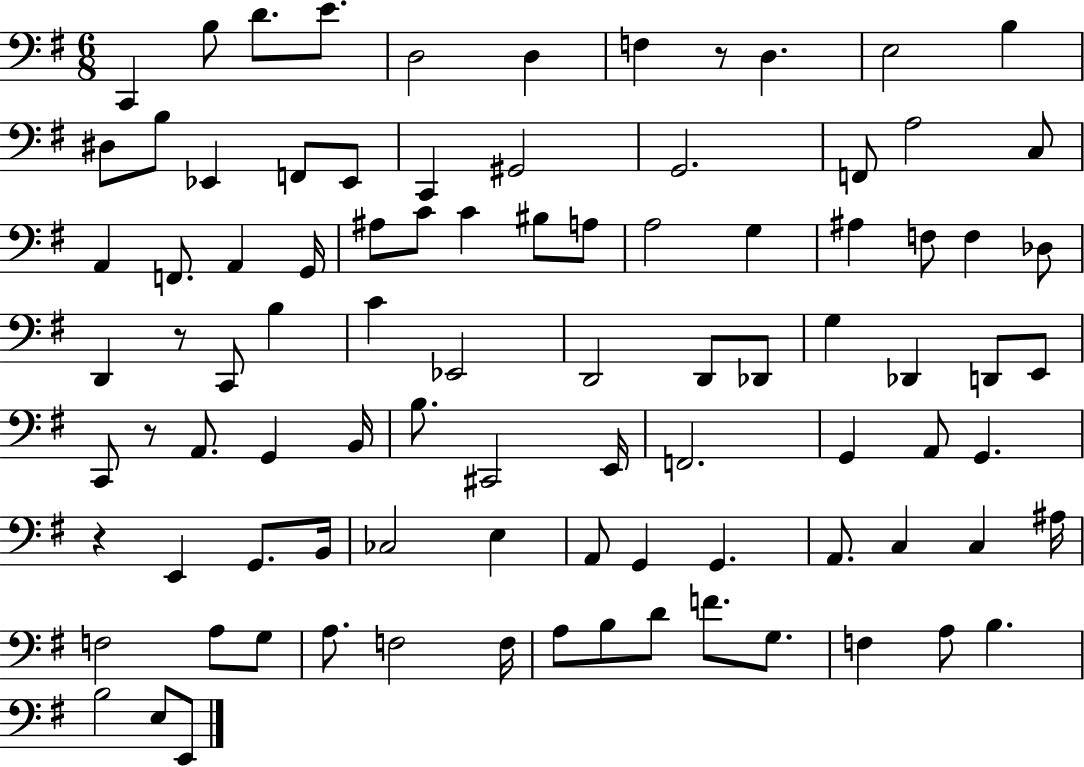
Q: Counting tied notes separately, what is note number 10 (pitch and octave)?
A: B3